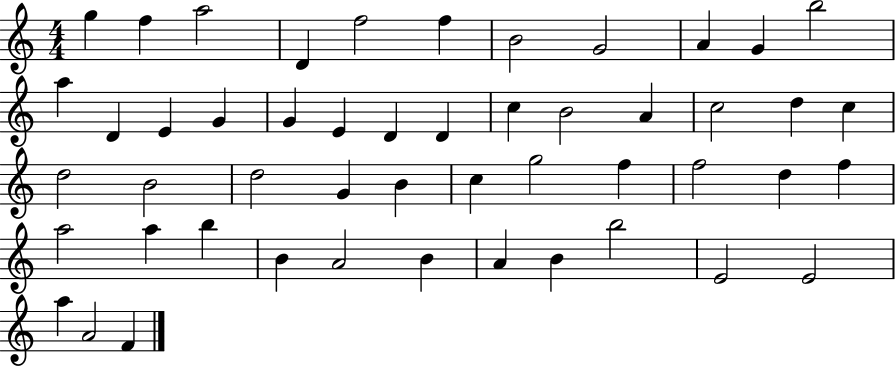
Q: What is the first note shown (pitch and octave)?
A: G5